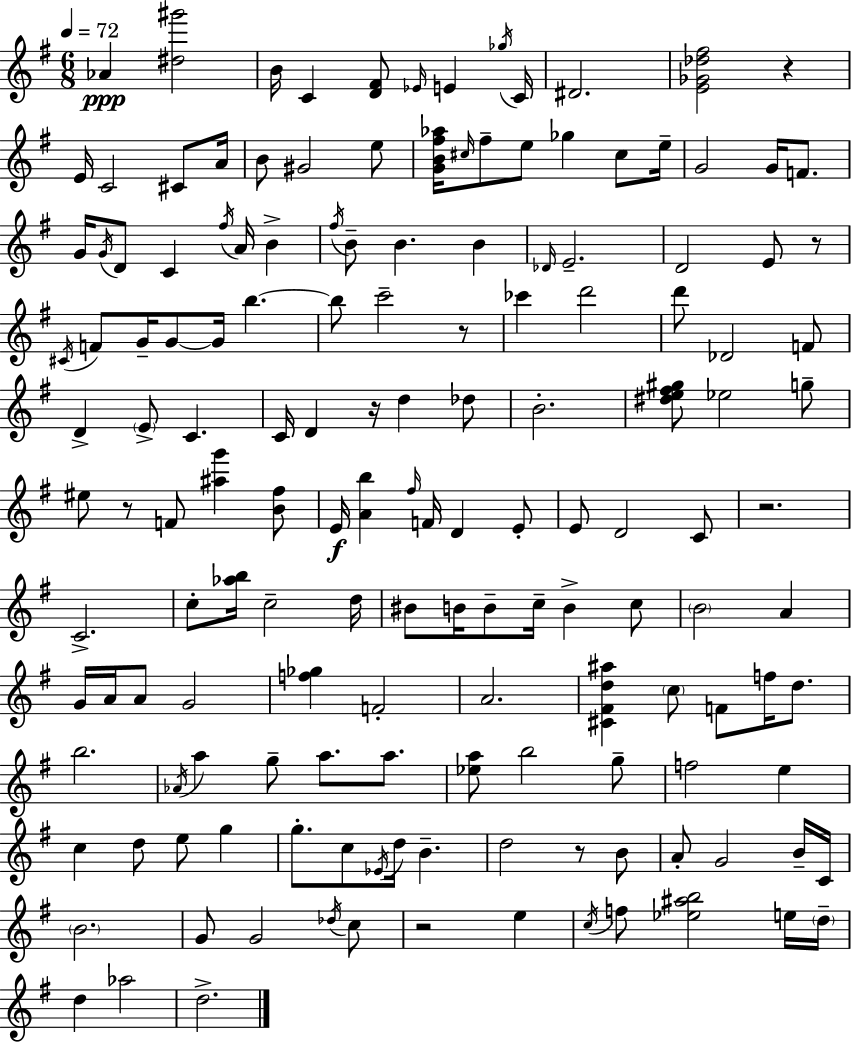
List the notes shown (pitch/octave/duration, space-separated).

Ab4/q [D#5,G#6]/h B4/s C4/q [D4,F#4]/e {Eb4/s} E4/q {Gb5/s} C4/s D#4/h. [E4,Gb4,Db5,F#5]/h R/q E4/s C4/h C#4/e A4/s B4/e G#4/h E5/e [G4,B4,F#5,Ab5]/s {C#5/s} F#5/e E5/e Gb5/q C#5/e E5/s G4/h G4/s F4/e. G4/s {G4/s} D4/e C4/q {F#5/s} A4/s B4/q {F#5/s} B4/e B4/q. B4/q {Db4/s} E4/h. D4/h E4/e R/e {C#4/s} F4/e G4/s G4/e G4/s B5/q. B5/e C6/h R/e Cb6/q D6/h D6/e Db4/h F4/e D4/q E4/e C4/q. C4/s D4/q R/s D5/q Db5/e B4/h. [D#5,E5,F#5,G#5]/e Eb5/h G5/e E#5/e R/e F4/e [A#5,G6]/q [B4,F#5]/e E4/s [A4,B5]/q {F#5/s} F4/s D4/q E4/e E4/e D4/h C4/e R/h. C4/h. C5/e [Ab5,B5]/s C5/h D5/s B#4/e B4/s B4/e C5/s B4/q C5/e B4/h A4/q G4/s A4/s A4/e G4/h [F5,Gb5]/q F4/h A4/h. [C#4,F#4,D5,A#5]/q C5/e F4/e F5/s D5/e. B5/h. {Ab4/s} A5/q G5/e A5/e. A5/e. [Eb5,A5]/e B5/h G5/e F5/h E5/q C5/q D5/e E5/e G5/q G5/e. C5/e {Eb4/s} D5/s B4/q. D5/h R/e B4/e A4/e G4/h B4/s C4/s B4/h. G4/e G4/h {Db5/s} C5/e R/h E5/q {C5/s} F5/e [Eb5,A#5,B5]/h E5/s D5/s D5/q Ab5/h D5/h.